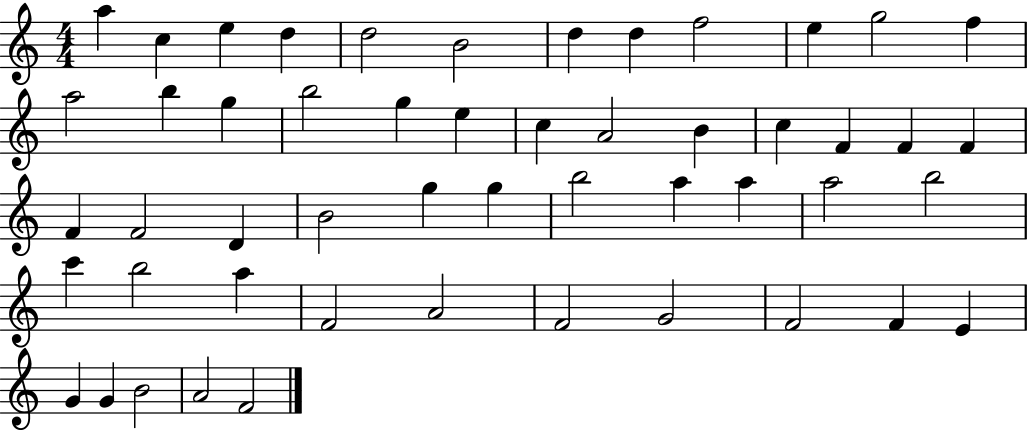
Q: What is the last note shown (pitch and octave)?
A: F4